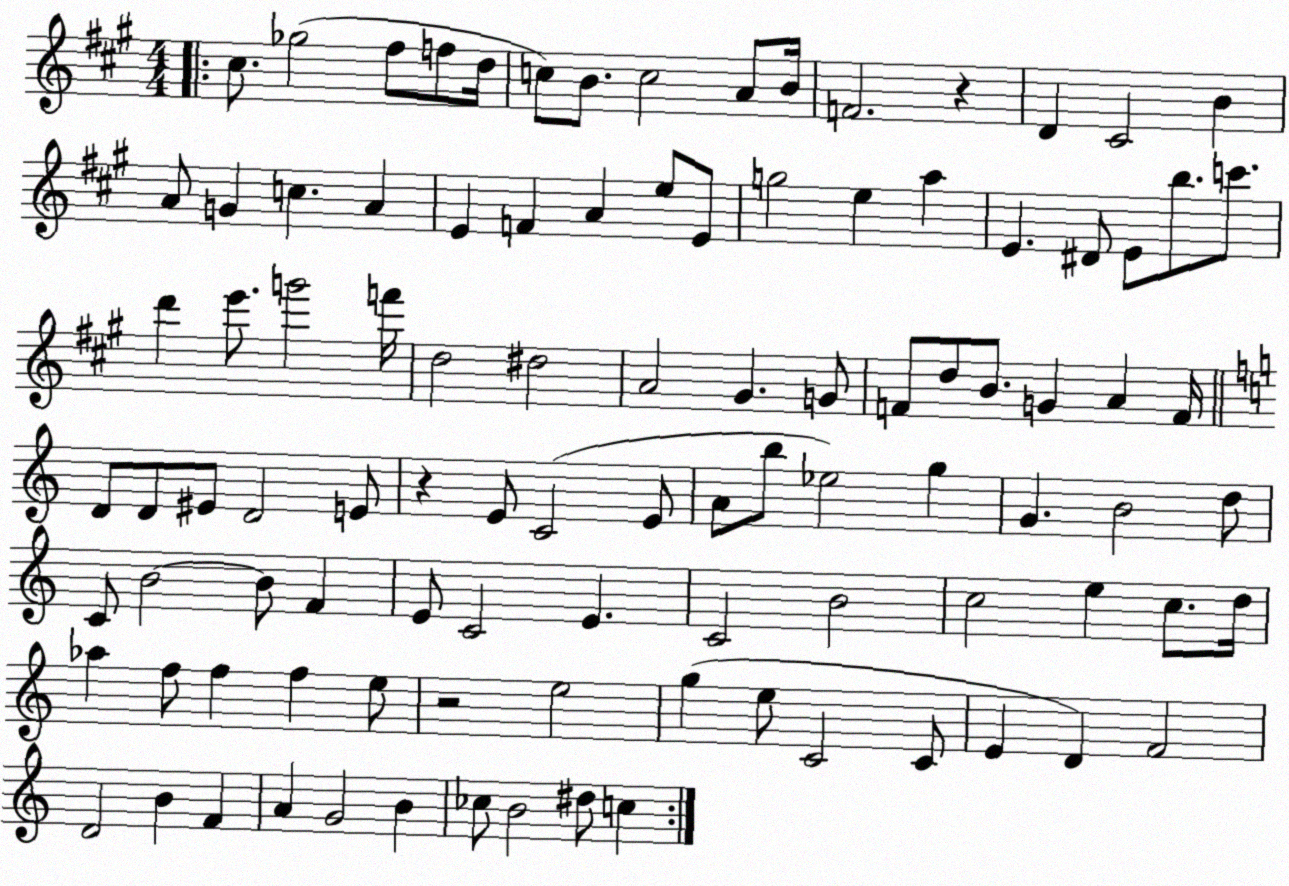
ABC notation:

X:1
T:
M:4/4
L:1/8
K:A
|: c3/2 (_g4 f =f d/2 | =c) B3/2 =c4 A B/2 | =F6 z2 | D2 C4 B2 |
A =G2 =c3 A2 | E2 =F2 A2 e E | =g4 e2 a2 | E3 ^D E b3/2 =c'3/2 |
d'2 e'3/2 =g'4 =f'/2 | d4 ^d4 | A4 G3 =G | =F d B3/2 =G2 A2 =F/2 ||
K:Am
D D ^E D4 =E | z2 E (C4 E | A b _e4) g2 | G3 B4 d |
C B4- B F2 | E C4 E3 | C4 B4 | c4 e2 c3/2 d/2 |
_a2 f f2 f2 e | z4 e4 | (g2 e C4 C | E2 D2) F4 |
D4 B2 F2 | A2 G4 B2 | _c B4 ^d =c2 :|